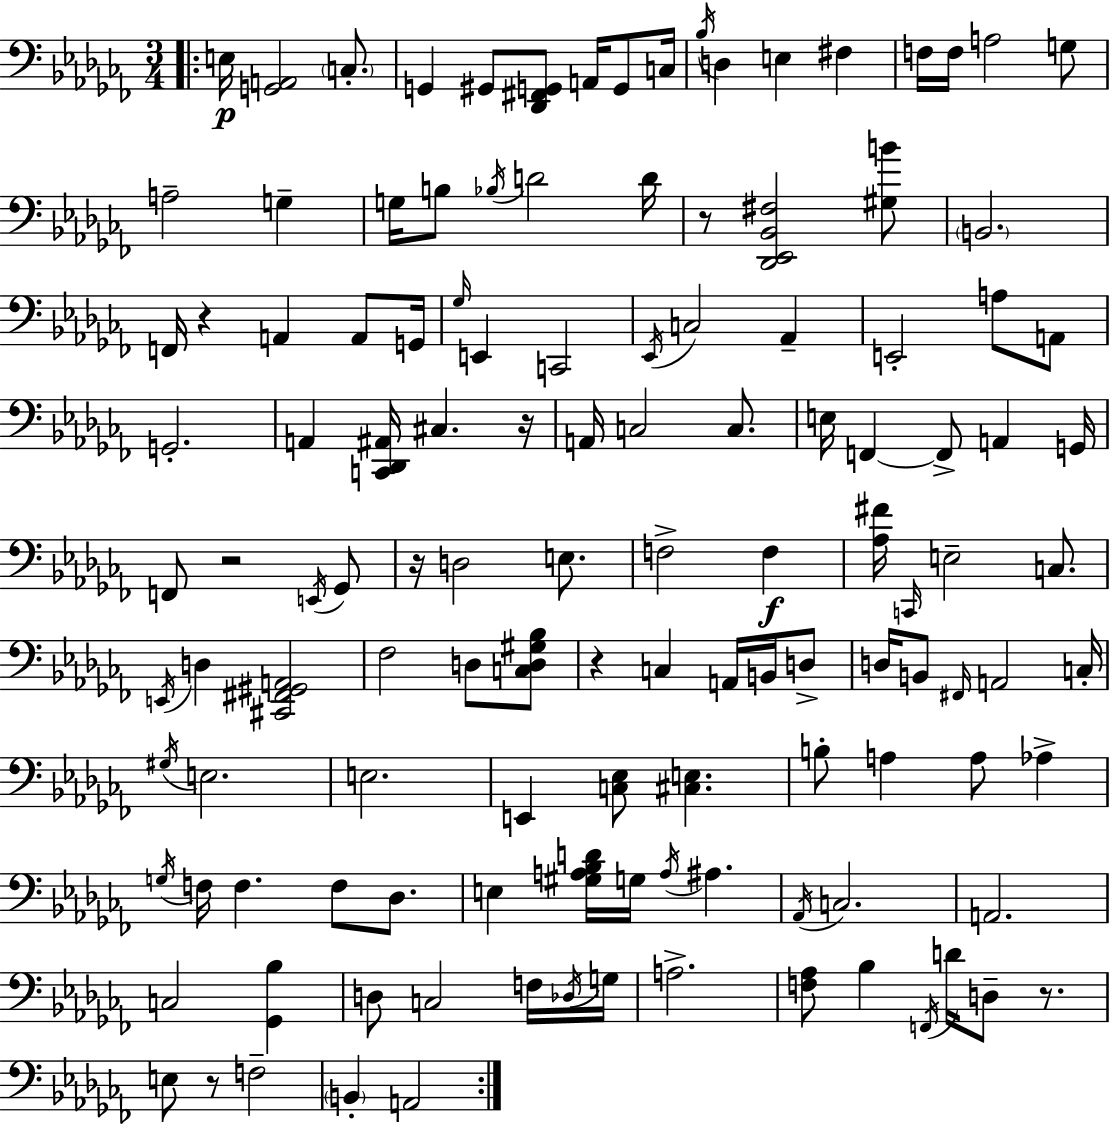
X:1
T:
M:3/4
L:1/8
K:Abm clef=bass
|: !p!=E,/2 [=G,,=A,,]4 .=C,3/2 | =G,,2 ^G,, [D,,^F,,=G,,] =A,,/2 =G,, =C,/2 | {/B,/2} =D,2 =E,2 ^F,2 | =F,/2 =F,/2 =A,4 =G, |
!tenuto!=A,4 !tenuto!=G,2 | =G,/2 =B, {/_B,/2} =D4 =D/2 | z [D,,E,,B,,^F,]4 [^G,=B] | =B,,6 |
=F,,/2 z2 =A,,2 =A,, =G,,/2 | {G,/2} =E,,2 =C,,4 | {/E,,/2} =C,4 !tenuto!A,,2 | .=E,,4 =A, =A,, |
.=G,,6 | =A,,2 [=C,,D,,^A,,]/2 ^C,3 z/2 | =A,,/2 =C,4 =C,3/2 | =E,/2 =F,,2- !accent!=F,, =A,,2 =G,,/2 |
=F,, z4 {/=E,,/2} G,, | z/2 =D,4 =E,3/2 | !accent!=F,4 !f!=F,2 | [A,^F]/2 {=C,,/2} !tenuto!=E,4 =C,3/2 |
{/=E,,/2} =D,2 [^C,,^F,,^G,,=A,,]4 | F,4 =D, [=C,=D,^G,B,] | z2 =C,2 =A,,/2 =B,,/2 !accent!=D, | =D,/2 =B,, {^F,,/2} =A,,4 .=C,/2 |
{/^G,/2} =E,6 | =E,6 | =E,,2 [=C,_E,] [^C,=E,]3 | .=B, =A,2 =A, !accent!_A,2 |
{/=G,/2} =F,/2 =F,3 =F, D,3/2 | =E,2 [^G,=A,B,=D]/2 =G,/2 {/=A,/2} ^A,3 | {/A,,/2} =C,6 | =A,,6 |
=C,4 [G,,B,]2 | =D, =C,4 =F,/2 {/_D,/2} =G,/2 | !accent!=A,6 | [=F,A,] B,2 {/=F,,/2} =D/2 !tenuto!=D, z3/2 |
=E, z !tenuto!=F,4 | .=B,,2 =A,,4 :|